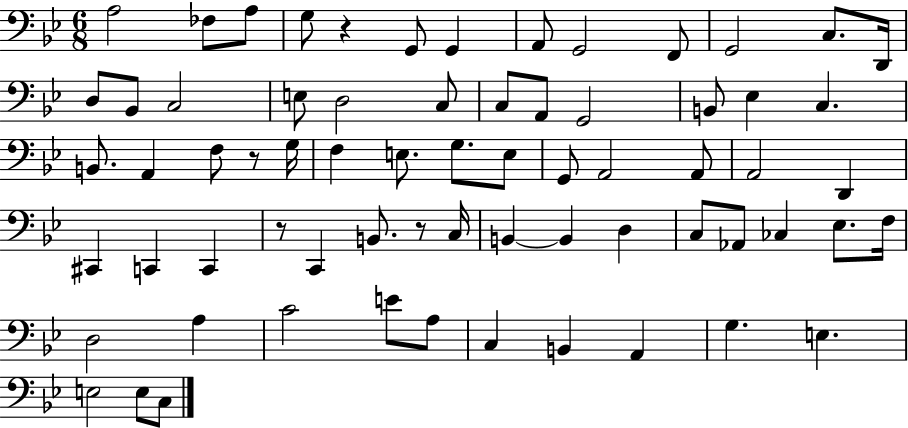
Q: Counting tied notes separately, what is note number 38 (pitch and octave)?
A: C#2